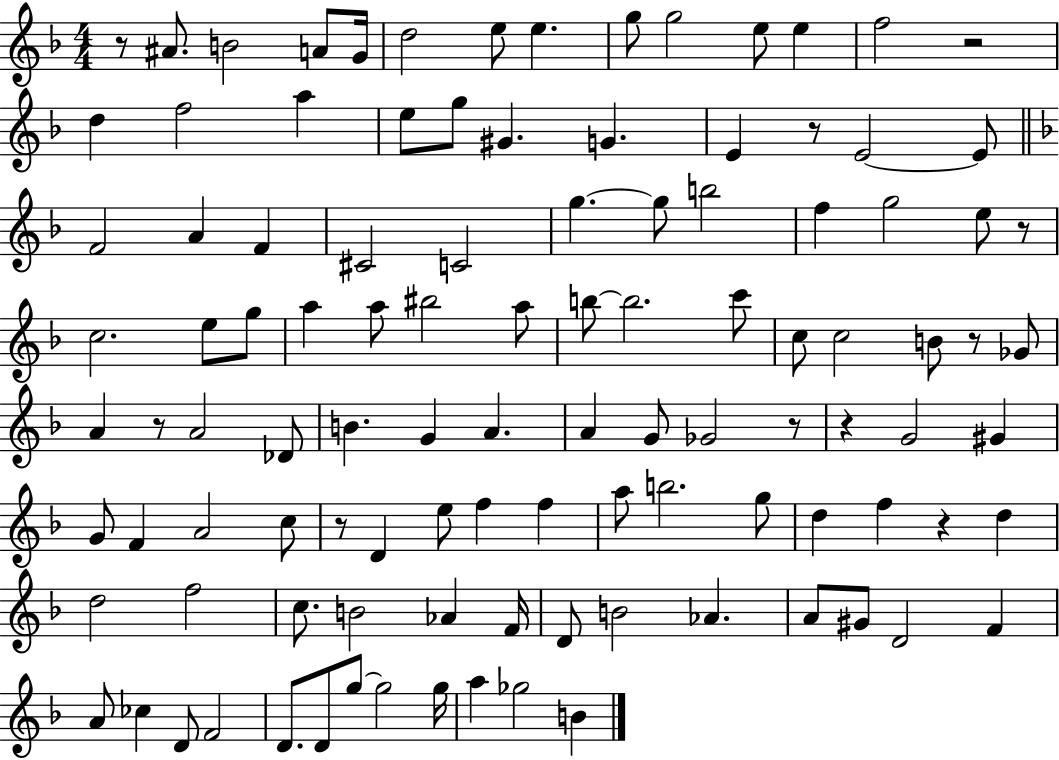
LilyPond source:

{
  \clef treble
  \numericTimeSignature
  \time 4/4
  \key f \major
  r8 ais'8. b'2 a'8 g'16 | d''2 e''8 e''4. | g''8 g''2 e''8 e''4 | f''2 r2 | \break d''4 f''2 a''4 | e''8 g''8 gis'4. g'4. | e'4 r8 e'2~ e'8 | \bar "||" \break \key f \major f'2 a'4 f'4 | cis'2 c'2 | g''4.~ g''8 b''2 | f''4 g''2 e''8 r8 | \break c''2. e''8 g''8 | a''4 a''8 bis''2 a''8 | b''8~ b''2. c'''8 | c''8 c''2 b'8 r8 ges'8 | \break a'4 r8 a'2 des'8 | b'4. g'4 a'4. | a'4 g'8 ges'2 r8 | r4 g'2 gis'4 | \break g'8 f'4 a'2 c''8 | r8 d'4 e''8 f''4 f''4 | a''8 b''2. g''8 | d''4 f''4 r4 d''4 | \break d''2 f''2 | c''8. b'2 aes'4 f'16 | d'8 b'2 aes'4. | a'8 gis'8 d'2 f'4 | \break a'8 ces''4 d'8 f'2 | d'8. d'8 g''8~ g''2 g''16 | a''4 ges''2 b'4 | \bar "|."
}